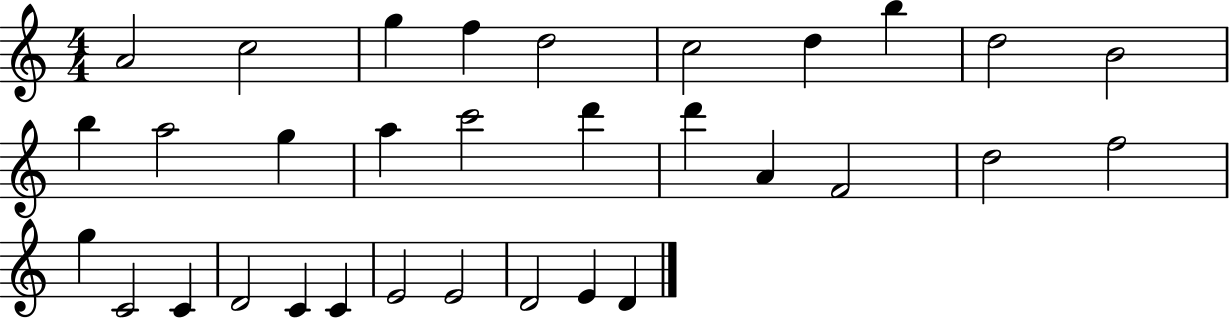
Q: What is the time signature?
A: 4/4